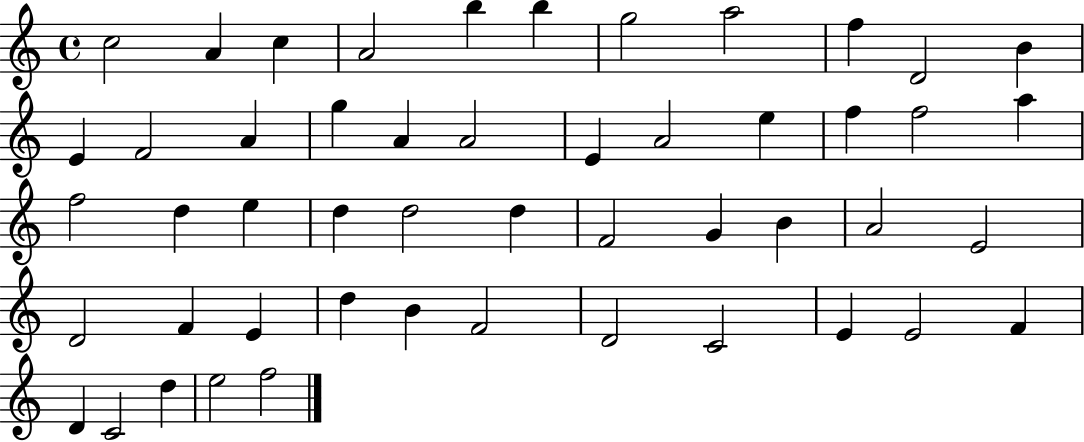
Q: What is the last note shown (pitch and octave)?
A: F5